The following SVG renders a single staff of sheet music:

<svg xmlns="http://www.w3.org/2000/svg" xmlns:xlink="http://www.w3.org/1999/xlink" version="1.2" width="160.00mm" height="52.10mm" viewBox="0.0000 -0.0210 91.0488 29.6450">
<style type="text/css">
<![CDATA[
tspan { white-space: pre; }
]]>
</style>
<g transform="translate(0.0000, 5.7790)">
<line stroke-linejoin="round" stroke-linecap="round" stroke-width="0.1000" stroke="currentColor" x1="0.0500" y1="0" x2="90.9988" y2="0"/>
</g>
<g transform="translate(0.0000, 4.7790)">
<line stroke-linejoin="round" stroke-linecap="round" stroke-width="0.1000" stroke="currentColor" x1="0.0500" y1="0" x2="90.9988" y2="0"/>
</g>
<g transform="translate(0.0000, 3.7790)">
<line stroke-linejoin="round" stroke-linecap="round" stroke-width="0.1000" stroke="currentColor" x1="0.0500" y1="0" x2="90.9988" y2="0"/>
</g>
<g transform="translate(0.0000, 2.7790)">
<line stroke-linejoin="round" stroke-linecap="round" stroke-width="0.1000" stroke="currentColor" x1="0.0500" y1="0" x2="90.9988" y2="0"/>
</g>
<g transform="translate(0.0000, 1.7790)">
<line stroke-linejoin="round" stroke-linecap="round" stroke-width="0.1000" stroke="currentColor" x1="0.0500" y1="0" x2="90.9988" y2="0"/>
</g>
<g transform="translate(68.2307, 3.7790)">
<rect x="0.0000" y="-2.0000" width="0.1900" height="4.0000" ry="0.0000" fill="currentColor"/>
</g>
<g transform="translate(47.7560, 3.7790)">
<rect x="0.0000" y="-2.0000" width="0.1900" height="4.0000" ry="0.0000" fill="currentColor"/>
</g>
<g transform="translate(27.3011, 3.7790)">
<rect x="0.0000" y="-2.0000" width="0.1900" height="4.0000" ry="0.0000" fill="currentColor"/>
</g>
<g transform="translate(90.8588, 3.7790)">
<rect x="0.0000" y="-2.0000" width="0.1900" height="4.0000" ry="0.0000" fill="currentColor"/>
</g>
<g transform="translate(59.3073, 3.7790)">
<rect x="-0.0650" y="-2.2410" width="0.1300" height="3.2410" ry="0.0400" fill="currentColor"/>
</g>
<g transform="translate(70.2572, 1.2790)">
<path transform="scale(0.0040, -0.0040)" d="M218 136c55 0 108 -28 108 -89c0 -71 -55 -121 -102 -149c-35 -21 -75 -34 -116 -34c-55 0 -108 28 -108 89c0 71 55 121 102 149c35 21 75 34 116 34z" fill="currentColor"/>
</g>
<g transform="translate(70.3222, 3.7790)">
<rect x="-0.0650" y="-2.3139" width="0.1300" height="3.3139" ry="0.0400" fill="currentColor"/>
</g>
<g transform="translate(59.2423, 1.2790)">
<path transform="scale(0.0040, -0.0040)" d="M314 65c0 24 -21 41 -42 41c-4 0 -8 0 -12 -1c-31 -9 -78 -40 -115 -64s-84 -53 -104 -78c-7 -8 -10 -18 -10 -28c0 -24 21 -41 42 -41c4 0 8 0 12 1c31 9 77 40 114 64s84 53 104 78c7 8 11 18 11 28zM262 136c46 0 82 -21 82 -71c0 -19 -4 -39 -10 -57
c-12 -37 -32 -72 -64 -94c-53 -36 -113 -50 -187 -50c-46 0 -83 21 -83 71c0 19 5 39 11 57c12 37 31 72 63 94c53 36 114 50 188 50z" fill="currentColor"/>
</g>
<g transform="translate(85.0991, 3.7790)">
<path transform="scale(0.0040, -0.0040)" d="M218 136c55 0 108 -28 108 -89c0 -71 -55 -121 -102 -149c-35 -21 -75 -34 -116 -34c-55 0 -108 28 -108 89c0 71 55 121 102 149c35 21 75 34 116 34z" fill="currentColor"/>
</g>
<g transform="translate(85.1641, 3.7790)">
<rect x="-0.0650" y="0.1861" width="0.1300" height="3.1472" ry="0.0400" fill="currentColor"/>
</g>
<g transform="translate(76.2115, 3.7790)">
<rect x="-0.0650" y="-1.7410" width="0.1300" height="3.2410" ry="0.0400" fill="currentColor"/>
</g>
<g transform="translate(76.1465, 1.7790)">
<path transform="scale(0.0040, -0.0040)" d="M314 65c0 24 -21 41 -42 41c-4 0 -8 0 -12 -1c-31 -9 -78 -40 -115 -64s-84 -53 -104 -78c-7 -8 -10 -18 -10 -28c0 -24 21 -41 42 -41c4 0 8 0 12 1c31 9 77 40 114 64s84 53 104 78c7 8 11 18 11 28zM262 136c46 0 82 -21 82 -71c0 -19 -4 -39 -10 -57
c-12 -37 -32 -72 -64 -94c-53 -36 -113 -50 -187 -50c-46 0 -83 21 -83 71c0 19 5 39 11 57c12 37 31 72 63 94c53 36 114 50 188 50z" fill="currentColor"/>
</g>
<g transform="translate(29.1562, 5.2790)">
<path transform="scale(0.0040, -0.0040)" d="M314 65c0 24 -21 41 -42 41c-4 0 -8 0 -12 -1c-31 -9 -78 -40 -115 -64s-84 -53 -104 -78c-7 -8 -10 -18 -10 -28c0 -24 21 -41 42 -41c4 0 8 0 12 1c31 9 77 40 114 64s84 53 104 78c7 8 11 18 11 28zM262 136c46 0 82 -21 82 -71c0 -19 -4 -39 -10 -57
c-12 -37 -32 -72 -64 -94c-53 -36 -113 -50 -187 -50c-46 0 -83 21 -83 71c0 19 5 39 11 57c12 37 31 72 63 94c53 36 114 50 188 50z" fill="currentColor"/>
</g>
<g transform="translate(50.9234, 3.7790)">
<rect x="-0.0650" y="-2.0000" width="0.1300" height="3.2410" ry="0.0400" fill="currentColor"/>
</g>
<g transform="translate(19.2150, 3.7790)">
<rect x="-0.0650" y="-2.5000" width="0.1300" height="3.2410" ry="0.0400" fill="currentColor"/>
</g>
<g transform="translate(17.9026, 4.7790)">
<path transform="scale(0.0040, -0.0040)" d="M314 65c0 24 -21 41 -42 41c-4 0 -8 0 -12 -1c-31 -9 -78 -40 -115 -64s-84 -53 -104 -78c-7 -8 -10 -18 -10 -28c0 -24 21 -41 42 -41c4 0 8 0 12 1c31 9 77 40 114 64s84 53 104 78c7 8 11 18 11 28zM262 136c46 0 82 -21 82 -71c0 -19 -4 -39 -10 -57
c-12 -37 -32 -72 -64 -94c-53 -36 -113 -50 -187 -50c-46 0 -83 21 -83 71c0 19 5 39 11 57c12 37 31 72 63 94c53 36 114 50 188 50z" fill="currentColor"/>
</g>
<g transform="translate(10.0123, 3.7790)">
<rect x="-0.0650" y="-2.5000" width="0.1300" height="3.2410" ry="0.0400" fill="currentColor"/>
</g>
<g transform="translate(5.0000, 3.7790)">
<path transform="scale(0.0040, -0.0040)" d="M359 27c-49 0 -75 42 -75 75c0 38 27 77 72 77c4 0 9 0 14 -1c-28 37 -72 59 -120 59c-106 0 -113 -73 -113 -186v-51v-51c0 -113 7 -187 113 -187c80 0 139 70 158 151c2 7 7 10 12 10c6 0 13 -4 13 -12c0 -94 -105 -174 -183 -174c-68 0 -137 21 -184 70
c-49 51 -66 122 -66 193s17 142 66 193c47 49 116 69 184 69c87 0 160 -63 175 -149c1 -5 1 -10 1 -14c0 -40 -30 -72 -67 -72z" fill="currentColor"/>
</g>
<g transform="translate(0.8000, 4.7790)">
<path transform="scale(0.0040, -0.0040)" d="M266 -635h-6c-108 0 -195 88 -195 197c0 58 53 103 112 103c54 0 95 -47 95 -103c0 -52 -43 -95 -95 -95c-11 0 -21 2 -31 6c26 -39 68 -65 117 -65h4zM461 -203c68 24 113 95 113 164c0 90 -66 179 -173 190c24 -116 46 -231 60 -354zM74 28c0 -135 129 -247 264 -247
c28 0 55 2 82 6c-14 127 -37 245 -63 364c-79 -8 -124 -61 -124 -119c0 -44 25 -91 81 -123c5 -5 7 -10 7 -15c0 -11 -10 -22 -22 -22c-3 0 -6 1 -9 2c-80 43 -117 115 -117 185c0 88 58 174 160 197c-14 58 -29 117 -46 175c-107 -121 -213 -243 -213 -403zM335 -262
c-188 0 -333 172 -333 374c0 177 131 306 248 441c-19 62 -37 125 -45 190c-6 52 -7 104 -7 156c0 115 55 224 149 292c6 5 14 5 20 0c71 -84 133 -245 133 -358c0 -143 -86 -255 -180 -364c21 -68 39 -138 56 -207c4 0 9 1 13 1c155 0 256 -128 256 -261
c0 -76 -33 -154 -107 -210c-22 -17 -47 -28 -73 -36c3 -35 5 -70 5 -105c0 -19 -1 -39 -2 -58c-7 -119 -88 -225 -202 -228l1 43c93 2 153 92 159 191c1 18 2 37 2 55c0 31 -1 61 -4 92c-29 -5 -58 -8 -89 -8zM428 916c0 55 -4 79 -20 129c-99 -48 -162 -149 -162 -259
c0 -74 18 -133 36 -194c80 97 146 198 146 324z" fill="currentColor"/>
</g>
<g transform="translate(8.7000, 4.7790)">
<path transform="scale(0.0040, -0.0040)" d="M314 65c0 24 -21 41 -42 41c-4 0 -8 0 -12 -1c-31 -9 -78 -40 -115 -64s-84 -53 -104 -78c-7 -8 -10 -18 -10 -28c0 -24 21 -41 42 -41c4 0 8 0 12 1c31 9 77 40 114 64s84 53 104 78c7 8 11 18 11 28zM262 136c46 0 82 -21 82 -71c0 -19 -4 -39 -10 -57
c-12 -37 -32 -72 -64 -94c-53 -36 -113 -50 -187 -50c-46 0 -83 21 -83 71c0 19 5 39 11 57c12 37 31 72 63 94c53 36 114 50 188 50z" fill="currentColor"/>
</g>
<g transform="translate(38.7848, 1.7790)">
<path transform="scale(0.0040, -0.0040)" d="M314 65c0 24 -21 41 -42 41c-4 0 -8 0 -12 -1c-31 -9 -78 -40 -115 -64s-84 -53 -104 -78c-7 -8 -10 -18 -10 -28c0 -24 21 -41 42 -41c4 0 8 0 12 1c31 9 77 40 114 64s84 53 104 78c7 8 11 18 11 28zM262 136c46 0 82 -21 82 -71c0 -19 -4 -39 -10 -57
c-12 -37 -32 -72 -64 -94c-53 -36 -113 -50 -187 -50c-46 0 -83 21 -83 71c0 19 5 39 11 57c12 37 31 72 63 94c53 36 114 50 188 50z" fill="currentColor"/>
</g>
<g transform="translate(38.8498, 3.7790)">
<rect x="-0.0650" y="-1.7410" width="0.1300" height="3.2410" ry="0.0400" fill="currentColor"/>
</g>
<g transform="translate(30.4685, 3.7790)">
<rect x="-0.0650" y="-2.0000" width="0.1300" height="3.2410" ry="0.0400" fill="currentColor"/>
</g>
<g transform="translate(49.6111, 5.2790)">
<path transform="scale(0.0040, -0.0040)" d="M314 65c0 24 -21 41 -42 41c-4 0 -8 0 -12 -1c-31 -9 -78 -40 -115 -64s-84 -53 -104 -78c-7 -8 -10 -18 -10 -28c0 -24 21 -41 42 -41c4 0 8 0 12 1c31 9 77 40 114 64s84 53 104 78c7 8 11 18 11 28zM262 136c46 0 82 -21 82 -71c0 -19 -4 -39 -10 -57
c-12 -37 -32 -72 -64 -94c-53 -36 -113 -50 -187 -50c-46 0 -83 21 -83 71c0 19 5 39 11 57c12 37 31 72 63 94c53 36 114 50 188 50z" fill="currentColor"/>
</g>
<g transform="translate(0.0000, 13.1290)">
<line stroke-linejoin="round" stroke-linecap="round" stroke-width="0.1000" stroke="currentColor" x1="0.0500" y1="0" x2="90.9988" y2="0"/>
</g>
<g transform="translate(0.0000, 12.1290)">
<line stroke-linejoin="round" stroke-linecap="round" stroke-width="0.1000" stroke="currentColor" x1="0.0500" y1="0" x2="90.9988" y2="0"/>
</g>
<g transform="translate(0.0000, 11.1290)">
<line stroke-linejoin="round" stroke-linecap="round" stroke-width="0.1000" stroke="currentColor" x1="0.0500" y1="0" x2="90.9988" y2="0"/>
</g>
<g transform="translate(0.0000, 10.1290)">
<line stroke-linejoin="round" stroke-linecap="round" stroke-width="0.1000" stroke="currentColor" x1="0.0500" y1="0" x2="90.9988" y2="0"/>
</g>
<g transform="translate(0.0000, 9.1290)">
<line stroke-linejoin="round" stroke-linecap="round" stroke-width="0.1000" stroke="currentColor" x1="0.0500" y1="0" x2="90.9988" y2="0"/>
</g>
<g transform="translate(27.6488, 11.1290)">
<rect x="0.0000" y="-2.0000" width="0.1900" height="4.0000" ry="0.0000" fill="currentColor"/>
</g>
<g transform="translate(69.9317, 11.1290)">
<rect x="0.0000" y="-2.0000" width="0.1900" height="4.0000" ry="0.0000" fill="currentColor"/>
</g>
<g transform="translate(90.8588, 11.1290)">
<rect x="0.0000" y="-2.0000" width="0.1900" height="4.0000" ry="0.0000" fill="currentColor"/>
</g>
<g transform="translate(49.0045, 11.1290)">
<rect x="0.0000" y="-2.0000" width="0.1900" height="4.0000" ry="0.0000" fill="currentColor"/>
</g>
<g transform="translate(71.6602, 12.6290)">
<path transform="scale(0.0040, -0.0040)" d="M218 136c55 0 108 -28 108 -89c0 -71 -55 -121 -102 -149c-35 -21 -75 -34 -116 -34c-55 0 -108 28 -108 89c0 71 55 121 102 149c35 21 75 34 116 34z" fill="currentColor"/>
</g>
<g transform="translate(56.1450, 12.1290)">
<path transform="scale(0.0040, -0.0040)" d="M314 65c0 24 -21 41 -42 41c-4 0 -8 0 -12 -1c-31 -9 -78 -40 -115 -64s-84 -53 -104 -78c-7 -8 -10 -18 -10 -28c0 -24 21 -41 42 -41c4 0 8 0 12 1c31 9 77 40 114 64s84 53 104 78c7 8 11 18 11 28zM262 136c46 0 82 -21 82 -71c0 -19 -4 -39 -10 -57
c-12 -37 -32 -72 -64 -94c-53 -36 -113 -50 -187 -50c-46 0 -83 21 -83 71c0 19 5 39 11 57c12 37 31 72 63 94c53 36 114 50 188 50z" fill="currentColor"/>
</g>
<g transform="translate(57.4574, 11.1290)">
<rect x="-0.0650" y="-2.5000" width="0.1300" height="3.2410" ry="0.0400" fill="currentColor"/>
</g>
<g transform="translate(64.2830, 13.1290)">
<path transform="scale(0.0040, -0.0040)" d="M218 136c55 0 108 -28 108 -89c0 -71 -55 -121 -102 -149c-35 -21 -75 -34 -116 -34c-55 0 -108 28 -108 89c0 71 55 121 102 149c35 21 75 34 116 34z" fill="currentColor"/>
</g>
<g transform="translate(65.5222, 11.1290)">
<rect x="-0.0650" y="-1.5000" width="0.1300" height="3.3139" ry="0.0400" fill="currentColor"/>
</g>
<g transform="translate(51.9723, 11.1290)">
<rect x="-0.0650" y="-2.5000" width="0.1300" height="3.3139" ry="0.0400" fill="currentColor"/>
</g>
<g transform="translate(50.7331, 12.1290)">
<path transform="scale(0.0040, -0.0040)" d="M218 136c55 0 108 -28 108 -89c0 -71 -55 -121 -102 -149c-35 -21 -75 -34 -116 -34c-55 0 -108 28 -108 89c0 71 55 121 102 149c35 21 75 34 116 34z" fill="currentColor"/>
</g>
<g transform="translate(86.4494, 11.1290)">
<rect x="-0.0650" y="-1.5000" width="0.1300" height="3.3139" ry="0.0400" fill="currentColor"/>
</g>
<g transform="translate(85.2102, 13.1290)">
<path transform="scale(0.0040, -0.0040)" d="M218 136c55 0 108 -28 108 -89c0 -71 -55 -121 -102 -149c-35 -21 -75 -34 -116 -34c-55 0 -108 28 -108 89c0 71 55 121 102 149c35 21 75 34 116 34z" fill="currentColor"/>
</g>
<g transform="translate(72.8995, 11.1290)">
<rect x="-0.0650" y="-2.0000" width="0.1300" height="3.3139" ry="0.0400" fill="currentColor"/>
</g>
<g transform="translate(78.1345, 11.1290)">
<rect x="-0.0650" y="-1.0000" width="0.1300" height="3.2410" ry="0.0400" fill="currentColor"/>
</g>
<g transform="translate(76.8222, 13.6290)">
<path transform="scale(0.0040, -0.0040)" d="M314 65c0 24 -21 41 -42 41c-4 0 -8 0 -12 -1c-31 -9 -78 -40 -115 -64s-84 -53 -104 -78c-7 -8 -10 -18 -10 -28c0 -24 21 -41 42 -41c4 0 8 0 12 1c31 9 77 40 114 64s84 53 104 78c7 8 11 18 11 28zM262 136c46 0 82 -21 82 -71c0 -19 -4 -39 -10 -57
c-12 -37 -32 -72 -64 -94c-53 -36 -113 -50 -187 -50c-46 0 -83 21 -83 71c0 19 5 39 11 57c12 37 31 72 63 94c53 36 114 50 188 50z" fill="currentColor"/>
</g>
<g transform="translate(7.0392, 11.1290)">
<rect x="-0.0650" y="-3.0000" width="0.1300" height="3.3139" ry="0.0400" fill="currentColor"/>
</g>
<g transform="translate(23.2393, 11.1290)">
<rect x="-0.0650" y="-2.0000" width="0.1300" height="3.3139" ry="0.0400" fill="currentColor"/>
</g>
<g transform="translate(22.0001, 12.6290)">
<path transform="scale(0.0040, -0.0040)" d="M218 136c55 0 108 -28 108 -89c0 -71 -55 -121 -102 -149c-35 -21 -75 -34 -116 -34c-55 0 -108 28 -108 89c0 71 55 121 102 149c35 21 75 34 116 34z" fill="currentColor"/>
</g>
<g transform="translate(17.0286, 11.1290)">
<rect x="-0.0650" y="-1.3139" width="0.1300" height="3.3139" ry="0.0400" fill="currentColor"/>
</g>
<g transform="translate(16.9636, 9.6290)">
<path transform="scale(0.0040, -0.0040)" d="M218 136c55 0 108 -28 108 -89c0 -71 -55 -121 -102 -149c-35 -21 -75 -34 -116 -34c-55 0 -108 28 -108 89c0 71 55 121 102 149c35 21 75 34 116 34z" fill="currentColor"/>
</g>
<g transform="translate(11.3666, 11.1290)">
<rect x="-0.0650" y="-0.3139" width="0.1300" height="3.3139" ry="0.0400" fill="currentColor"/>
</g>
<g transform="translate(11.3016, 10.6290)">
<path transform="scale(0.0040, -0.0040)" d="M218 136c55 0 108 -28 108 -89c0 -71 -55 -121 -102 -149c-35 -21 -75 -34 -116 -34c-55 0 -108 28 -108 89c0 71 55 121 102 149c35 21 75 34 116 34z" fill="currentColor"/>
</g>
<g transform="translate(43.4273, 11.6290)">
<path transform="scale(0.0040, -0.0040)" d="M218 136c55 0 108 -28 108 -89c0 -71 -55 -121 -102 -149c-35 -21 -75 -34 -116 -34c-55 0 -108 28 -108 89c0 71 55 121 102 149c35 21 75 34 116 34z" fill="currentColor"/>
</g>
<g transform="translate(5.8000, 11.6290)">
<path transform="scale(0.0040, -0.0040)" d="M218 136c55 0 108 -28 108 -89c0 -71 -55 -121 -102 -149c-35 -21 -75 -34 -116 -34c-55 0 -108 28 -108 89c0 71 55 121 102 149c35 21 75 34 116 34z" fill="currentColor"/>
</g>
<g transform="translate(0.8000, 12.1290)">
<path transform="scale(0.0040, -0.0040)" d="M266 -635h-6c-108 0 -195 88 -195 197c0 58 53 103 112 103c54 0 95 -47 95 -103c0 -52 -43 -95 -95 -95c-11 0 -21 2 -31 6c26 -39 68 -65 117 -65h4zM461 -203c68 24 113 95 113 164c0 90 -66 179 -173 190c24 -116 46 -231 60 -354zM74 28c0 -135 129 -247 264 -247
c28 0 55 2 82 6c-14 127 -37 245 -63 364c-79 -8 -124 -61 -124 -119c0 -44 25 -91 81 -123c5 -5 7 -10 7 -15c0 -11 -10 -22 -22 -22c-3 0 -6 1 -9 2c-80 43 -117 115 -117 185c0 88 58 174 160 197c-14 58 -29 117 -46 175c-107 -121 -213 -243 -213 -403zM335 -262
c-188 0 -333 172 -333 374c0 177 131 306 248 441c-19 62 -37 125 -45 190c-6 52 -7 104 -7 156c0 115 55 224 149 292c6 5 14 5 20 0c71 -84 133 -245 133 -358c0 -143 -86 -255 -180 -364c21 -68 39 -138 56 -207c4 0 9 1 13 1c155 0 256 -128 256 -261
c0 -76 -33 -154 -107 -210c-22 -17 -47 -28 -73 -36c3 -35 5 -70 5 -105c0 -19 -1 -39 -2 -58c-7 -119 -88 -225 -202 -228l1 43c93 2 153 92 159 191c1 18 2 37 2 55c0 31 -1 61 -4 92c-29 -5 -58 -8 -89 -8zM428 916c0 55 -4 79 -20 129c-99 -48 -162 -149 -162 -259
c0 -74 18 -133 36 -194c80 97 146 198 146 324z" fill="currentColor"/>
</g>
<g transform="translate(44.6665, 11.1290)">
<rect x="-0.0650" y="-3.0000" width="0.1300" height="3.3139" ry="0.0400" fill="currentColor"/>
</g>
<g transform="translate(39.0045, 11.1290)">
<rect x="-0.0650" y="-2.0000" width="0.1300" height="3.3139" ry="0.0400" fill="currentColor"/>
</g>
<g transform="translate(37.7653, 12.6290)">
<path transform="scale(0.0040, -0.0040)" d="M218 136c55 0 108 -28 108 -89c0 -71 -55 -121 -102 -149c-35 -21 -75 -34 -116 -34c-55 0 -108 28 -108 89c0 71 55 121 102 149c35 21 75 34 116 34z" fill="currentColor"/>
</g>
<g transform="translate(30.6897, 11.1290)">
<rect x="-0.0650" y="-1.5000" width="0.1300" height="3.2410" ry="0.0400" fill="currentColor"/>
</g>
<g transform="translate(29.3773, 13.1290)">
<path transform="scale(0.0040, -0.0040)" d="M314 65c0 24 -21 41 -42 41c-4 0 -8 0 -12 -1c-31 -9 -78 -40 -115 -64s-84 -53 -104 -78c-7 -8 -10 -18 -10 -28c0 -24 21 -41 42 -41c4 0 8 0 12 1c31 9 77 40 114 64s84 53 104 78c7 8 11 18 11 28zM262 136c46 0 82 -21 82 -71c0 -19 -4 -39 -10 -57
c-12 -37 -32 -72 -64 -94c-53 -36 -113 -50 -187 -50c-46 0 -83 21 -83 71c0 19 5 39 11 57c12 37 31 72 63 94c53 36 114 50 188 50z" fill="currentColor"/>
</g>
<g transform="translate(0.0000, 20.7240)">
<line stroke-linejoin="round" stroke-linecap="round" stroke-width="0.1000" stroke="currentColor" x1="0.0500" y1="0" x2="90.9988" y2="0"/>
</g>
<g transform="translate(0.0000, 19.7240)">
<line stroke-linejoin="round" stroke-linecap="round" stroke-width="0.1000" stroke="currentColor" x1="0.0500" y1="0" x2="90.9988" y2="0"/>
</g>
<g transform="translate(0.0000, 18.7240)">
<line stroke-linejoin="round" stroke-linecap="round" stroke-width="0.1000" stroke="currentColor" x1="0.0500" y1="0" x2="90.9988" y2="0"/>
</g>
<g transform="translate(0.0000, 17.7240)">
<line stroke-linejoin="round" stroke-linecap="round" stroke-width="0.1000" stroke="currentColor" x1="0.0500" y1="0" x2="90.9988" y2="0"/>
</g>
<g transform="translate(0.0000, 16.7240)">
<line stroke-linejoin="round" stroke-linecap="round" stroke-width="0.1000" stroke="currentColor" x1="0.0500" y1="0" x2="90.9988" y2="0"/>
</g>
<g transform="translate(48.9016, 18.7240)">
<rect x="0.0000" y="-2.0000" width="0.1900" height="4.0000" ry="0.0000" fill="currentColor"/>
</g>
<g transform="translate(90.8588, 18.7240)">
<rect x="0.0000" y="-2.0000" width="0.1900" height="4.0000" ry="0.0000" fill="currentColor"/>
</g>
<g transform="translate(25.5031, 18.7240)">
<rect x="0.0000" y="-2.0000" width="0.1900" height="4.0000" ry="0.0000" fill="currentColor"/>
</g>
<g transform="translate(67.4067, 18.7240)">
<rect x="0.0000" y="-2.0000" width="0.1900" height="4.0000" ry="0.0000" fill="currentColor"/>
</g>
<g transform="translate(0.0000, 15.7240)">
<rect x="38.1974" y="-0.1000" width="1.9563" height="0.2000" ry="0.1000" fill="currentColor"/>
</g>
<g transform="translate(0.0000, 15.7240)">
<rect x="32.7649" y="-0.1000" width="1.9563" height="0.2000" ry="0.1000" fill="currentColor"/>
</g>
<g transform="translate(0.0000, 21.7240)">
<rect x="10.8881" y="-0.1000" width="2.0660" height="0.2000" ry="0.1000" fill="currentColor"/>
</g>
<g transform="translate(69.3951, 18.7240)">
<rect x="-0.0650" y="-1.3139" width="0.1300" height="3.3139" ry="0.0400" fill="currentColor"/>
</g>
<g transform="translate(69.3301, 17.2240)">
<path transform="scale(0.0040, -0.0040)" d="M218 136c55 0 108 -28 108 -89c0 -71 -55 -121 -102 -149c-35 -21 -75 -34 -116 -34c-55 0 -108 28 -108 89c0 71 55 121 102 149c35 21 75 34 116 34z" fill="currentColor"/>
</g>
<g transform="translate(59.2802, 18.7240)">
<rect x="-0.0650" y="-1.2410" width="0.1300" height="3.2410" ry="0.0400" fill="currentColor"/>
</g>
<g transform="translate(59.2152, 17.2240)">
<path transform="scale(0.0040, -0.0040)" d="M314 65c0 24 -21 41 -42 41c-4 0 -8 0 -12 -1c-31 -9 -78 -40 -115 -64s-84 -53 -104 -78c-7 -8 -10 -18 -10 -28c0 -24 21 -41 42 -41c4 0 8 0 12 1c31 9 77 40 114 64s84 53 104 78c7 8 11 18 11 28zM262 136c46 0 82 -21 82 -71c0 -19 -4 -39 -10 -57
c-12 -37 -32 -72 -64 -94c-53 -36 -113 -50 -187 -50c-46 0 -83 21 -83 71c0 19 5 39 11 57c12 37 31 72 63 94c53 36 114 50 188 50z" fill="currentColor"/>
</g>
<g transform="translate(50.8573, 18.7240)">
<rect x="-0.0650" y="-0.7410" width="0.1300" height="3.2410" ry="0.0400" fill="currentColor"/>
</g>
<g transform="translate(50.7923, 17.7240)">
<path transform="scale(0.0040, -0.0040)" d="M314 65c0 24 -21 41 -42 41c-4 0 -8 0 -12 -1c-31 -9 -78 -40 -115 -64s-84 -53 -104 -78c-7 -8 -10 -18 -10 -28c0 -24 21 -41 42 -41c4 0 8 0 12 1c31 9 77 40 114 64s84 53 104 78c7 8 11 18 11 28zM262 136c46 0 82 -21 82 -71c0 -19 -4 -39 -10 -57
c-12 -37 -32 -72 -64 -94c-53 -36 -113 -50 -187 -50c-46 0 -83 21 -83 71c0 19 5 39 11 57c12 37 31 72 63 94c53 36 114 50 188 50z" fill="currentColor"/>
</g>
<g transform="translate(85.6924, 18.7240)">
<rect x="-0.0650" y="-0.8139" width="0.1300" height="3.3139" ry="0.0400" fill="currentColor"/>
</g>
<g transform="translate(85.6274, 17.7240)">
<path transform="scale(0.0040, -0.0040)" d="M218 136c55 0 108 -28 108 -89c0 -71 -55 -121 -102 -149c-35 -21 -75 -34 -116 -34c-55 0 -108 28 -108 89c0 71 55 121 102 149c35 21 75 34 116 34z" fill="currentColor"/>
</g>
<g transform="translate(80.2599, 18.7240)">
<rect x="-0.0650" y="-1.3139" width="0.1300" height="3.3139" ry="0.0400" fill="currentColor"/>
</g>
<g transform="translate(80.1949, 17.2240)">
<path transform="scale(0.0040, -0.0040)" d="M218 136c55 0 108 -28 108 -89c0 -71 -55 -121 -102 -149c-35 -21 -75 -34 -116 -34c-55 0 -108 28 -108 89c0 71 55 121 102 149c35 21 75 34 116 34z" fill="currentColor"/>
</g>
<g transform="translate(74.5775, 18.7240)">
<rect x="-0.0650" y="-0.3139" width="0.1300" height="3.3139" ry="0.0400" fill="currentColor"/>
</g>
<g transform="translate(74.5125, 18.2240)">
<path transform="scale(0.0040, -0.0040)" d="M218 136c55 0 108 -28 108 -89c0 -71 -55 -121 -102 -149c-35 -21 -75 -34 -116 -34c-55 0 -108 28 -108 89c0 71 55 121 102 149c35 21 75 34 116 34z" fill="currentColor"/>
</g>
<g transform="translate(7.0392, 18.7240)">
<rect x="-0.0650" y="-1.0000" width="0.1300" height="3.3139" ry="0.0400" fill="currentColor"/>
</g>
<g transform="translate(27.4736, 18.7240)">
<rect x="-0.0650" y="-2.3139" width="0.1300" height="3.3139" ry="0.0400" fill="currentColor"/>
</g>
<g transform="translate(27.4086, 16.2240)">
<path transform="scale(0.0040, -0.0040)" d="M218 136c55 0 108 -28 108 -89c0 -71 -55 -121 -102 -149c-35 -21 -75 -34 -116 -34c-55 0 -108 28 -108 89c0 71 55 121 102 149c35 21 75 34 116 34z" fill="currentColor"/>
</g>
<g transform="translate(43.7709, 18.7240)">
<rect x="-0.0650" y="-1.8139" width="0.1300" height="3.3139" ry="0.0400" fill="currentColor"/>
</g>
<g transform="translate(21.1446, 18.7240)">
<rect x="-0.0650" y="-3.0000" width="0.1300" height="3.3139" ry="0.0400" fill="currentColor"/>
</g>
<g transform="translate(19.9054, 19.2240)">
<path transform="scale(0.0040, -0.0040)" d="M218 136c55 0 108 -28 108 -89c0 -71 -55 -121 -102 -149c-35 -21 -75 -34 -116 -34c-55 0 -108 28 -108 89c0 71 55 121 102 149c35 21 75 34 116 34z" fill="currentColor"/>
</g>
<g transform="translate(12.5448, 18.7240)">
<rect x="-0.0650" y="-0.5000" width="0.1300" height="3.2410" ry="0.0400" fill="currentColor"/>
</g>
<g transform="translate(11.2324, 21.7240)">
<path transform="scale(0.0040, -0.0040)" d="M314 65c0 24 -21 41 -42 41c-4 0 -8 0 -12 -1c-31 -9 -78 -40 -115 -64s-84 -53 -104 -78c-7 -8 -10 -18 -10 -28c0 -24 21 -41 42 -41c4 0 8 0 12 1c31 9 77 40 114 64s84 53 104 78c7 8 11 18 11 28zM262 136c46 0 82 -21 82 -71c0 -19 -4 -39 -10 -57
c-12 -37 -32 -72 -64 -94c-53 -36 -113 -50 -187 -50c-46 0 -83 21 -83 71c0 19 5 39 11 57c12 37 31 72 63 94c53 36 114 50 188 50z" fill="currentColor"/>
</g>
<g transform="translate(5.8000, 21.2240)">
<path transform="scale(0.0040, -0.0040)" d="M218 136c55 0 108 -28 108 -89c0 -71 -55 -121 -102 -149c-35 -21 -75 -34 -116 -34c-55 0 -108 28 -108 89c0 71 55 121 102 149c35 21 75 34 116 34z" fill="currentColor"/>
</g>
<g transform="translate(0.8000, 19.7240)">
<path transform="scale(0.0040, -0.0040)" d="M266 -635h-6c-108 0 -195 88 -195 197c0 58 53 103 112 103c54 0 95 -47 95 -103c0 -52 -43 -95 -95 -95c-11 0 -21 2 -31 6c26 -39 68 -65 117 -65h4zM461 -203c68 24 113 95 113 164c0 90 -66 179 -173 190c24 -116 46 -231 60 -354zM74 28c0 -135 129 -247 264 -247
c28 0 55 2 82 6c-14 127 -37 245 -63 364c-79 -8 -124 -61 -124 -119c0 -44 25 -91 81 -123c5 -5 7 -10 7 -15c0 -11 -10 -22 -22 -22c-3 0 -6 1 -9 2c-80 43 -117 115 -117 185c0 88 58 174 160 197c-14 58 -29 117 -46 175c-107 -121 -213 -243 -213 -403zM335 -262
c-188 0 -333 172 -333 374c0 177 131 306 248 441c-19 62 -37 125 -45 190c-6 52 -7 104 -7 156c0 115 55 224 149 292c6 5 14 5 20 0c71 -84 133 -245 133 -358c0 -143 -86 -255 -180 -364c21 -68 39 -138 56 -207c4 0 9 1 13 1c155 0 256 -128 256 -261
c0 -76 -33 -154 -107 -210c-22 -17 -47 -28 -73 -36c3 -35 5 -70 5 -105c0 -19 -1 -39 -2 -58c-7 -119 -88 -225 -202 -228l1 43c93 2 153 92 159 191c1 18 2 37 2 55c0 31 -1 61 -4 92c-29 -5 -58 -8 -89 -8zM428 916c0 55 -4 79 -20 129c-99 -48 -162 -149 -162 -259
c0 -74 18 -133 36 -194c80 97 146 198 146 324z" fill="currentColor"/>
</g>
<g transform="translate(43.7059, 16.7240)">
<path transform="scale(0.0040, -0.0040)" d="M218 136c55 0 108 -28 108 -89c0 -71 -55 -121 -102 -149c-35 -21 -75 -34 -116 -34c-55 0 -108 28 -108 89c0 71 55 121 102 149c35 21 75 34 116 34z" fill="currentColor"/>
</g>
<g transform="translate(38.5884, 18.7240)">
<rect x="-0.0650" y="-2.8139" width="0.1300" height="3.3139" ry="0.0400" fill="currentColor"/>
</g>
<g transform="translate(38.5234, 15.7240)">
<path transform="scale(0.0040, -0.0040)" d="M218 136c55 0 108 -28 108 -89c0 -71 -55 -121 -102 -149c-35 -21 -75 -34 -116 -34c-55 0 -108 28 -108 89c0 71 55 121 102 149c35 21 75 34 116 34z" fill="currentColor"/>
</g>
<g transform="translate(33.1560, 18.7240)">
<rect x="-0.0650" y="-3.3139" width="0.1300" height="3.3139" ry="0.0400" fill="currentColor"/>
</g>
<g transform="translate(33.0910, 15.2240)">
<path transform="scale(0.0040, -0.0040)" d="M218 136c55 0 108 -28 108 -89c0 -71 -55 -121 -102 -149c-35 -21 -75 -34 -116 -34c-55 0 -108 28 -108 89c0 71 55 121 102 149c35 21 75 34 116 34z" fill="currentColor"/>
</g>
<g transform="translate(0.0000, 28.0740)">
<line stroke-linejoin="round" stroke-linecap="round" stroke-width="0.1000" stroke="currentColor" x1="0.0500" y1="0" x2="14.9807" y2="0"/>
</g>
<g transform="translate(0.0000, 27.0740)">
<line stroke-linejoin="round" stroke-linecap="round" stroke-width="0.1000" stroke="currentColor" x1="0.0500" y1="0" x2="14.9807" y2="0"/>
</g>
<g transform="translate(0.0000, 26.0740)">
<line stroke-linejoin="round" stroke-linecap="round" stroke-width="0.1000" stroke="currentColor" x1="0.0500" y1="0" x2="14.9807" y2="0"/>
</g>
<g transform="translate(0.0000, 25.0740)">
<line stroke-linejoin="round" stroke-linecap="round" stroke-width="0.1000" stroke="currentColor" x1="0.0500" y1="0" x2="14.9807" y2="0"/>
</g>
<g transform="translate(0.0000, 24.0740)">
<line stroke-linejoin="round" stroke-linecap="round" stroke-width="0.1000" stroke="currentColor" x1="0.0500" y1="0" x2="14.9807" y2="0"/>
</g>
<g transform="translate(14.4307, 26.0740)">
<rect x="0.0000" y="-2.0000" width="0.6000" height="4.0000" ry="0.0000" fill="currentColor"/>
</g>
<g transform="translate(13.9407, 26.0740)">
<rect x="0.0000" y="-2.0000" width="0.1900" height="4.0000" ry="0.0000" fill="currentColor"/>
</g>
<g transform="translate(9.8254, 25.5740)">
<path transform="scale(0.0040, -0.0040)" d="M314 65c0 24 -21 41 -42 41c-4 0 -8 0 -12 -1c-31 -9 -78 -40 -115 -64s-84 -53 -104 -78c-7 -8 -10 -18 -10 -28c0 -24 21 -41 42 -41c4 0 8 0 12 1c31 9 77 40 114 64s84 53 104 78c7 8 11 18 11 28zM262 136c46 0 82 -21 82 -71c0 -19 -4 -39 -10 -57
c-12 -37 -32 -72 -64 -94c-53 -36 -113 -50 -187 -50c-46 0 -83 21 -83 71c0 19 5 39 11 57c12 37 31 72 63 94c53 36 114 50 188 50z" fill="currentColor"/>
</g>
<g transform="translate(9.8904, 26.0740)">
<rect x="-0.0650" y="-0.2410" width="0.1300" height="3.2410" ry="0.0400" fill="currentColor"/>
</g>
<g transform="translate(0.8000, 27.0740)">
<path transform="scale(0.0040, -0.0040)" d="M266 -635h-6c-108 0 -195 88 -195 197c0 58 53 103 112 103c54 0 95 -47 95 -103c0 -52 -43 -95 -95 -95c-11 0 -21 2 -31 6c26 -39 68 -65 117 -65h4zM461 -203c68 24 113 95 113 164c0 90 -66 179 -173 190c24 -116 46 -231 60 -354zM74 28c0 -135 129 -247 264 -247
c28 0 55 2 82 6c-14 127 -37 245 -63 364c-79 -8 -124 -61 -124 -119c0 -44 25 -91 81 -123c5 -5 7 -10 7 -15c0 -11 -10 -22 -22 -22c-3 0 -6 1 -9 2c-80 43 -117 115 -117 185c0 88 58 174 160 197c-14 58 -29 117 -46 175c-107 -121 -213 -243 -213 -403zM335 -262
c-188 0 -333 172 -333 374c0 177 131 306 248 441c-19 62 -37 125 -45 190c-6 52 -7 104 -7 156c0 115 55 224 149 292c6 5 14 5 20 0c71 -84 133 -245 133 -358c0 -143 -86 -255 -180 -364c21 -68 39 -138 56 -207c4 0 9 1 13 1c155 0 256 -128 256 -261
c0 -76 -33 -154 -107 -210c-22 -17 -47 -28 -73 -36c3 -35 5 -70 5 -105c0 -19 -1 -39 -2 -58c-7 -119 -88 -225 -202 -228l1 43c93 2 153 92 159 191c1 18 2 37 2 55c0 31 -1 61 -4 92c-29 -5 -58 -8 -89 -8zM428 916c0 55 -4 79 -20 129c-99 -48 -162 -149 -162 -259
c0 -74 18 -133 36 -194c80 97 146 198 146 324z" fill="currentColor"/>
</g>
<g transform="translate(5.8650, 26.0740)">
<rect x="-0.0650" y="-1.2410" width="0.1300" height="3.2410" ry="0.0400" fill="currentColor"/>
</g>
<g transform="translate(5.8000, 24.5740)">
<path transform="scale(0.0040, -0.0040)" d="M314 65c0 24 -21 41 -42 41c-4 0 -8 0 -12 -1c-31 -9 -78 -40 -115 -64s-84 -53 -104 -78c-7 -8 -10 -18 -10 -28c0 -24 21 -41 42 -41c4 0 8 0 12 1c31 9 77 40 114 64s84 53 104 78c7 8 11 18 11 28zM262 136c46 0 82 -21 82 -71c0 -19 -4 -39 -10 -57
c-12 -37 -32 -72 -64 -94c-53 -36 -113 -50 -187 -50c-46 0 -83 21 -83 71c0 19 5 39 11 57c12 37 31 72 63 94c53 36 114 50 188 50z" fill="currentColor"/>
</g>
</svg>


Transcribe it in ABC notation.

X:1
T:
M:C
L:1/8
K:C
G4 G4 | F4 f4 | F4 g4 | g2 f4 B2 |
A2 c2 e2 F2 | E4 F2 A2 | G2 G4 E2 | F2 D4 E2 |
D2 C4 A2 | g2 b2 a2 f2 | d4 e4 | e2 c2 e2 d2 |
e4 c4 |]